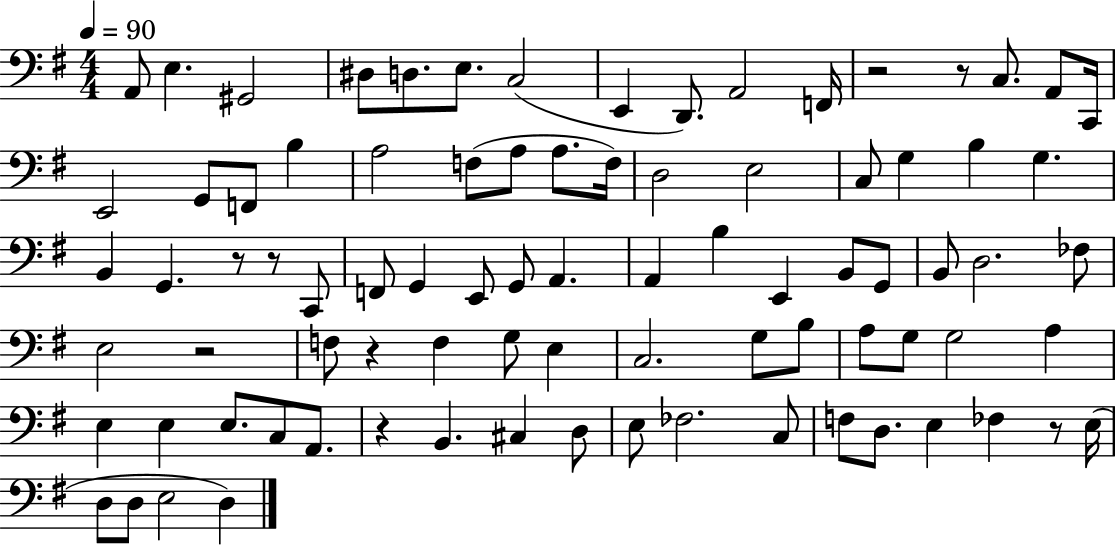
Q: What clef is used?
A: bass